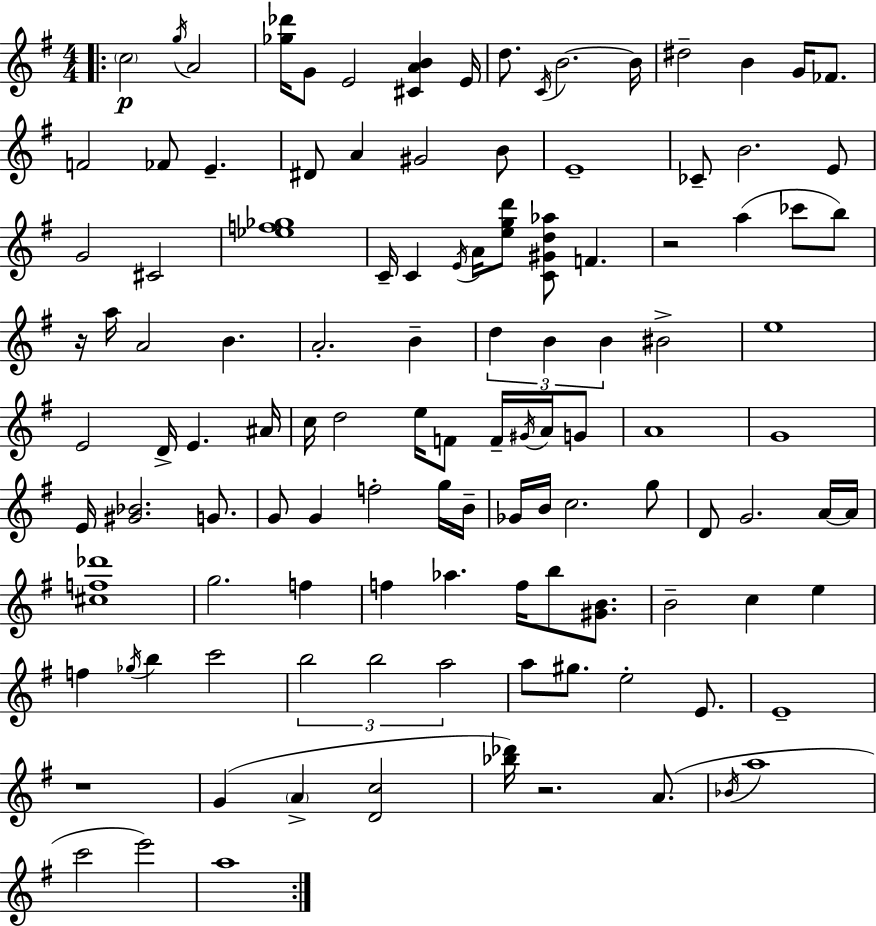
X:1
T:
M:4/4
L:1/8
K:G
|: !p!c4 {/g/2} A4 | [_g_d']/2 =G E4 [^CAB]2 E/2 | d3/2 {/C/2} B6- B/2 | !tenuto!^d4 B2 G/2 _F3/2 |
=F4 _F !tenuto!E3 | ^D A2 ^G4 B | !tenuto!E8 | !tenuto!_C B6 E |
G4 ^C4 | [_e=f_g]8 | !tenuto!C/2 C2 {/E/2} A/2 [egd'] [C^Gd_a] =F3 | z4 (a2 _c' b) |
z/2 a/2 A4 B3 | .A6 !tenuto!B2 | (3d2 B2 B2 !accent!^B4 | e8 |
E4 !accent!D/2 E3 ^A/2 | c/2 d4 e/2 =F !tenuto!=F/2 {/^G/2} A/2 =G | A8 | G8 |
E/2 [^G_B]6 =G3/2 | G G2 .=f4 g/2 !tenuto!B/2 | _G/2 B/2 c6 =g | D G6 A/2- A/2 |
[^c=f_d']8 | g6 =f2 | =f2 _a3 =f/2 b [^GB]3/2 | !tenuto!B4 c2 e2 |
=f2 {/_g/2} b2 c'4 | (3b4 b4 a4 | a ^g3/2 .e4 E3/2 | !tenuto!E8 |
z8 | (G2 !accent!A2 [Dc]4 | [_b_d']/2) z6 (A3/2 | {/_B/2} a8 |
c'4 e'4) | a8 :|